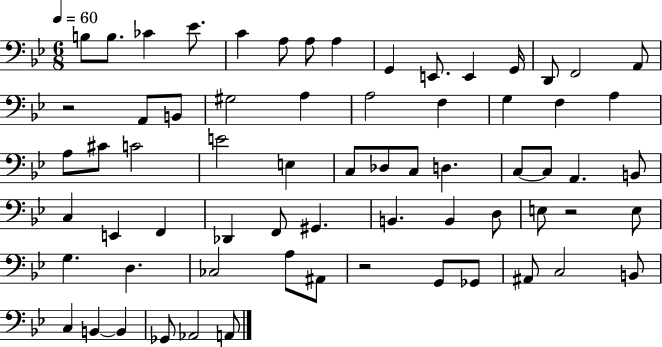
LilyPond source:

{
  \clef bass
  \numericTimeSignature
  \time 6/8
  \key bes \major
  \tempo 4 = 60
  b8 b8. ces'4 ees'8. | c'4 a8 a8 a4 | g,4 e,8. e,4 g,16 | d,8 f,2 a,8 | \break r2 a,8 b,8 | gis2 a4 | a2 f4 | g4 f4 a4 | \break a8 cis'8 c'2 | e'2 e4 | c8 des8 c8 d4. | c8~ c8 a,4. b,8 | \break c4 e,4 f,4 | des,4 f,8 gis,4. | b,4. b,4 d8 | e8 r2 e8 | \break g4. d4. | ces2 a8 ais,8 | r2 g,8 ges,8 | ais,8 c2 b,8 | \break c4 b,4~ b,4 | ges,8 aes,2 a,8 | \bar "|."
}